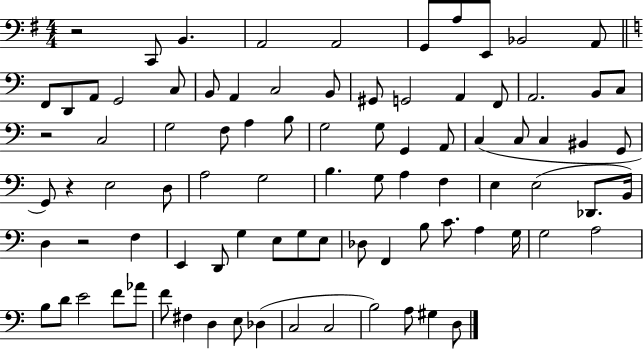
R/h C2/e B2/q. A2/h A2/h G2/e A3/e E2/e Bb2/h A2/e F2/e D2/e A2/e G2/h C3/e B2/e A2/q C3/h B2/e G#2/e G2/h A2/q F2/e A2/h. B2/e C3/e R/h C3/h G3/h F3/e A3/q B3/e G3/h G3/e G2/q A2/e C3/q C3/e C3/q B#2/q G2/e G2/e R/q E3/h D3/e A3/h G3/h B3/q. G3/e A3/q F3/q E3/q E3/h Db2/e. B2/s D3/q R/h F3/q E2/q D2/e G3/q E3/e G3/e E3/e Db3/e F2/q B3/e C4/e. A3/q G3/s G3/h A3/h B3/e D4/e E4/h F4/e Ab4/e F4/e F#3/q D3/q E3/e Db3/q C3/h C3/h B3/h A3/e G#3/q D3/e